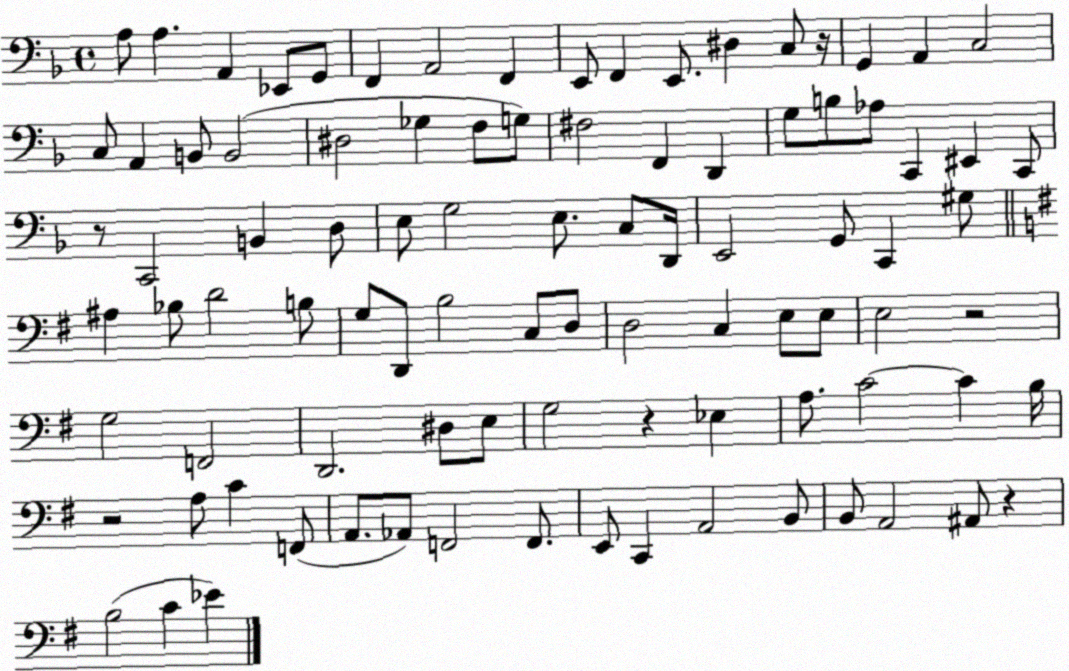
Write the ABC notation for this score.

X:1
T:
M:C
L:1/8
K:F clef=bass
A, A,3 A,,2 _E,, G,, | F,,2 A,,4 F,,2 | E,, F,,2 E,,3/2 ^D,2 C, z/2 | G,,2 A,,2 C,4 |
C, A,,2 =B,, (=B,,4 | ^D,4 _G,2 F, =G,) | ^F,4 =F,,2 D,,2 | G, =B, _A, C,,2 ^E,,2 C,, |
z C,,4 =B,,2 D, | E, G,4 E,3/2 C, D,,/2 | E,,4 G,, C,,2 ^G, ||
K:Em clef=bass
^A,2 _B, D4 =B, | G, D,, B,4 C, D, | D,4 C,2 E, E, | E,4 z4 |
G,4 =F,,4 | D,,6 ^D, E, | G,4 z2 _E,2 | A,3/2 C4- C2 B,/2 |
z4 A, C2 (=F,, | A,,3/2 _A,,) =F,,4 =F,,3/2 | E,, C,,2 A,,4 B,, | B,, A,,4 ^A,, z2 |
(B,4 C2 _E2) |]